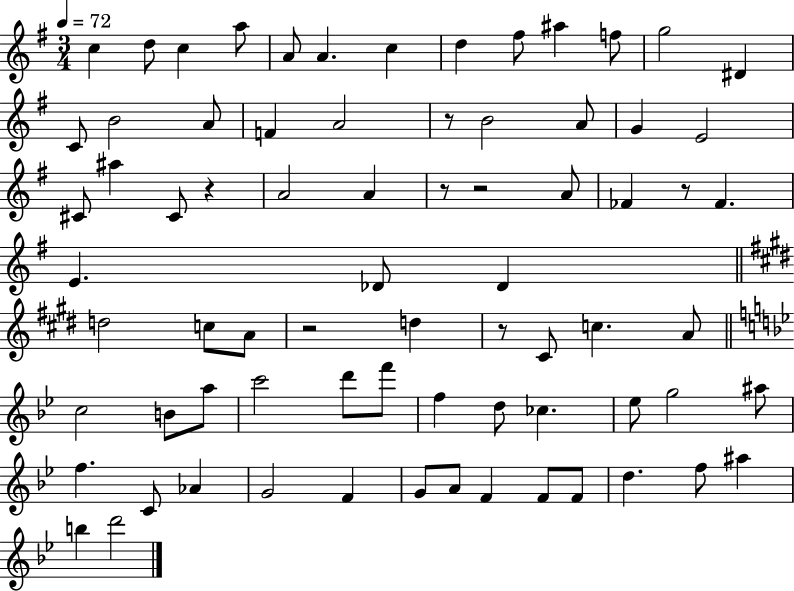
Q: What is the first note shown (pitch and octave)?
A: C5